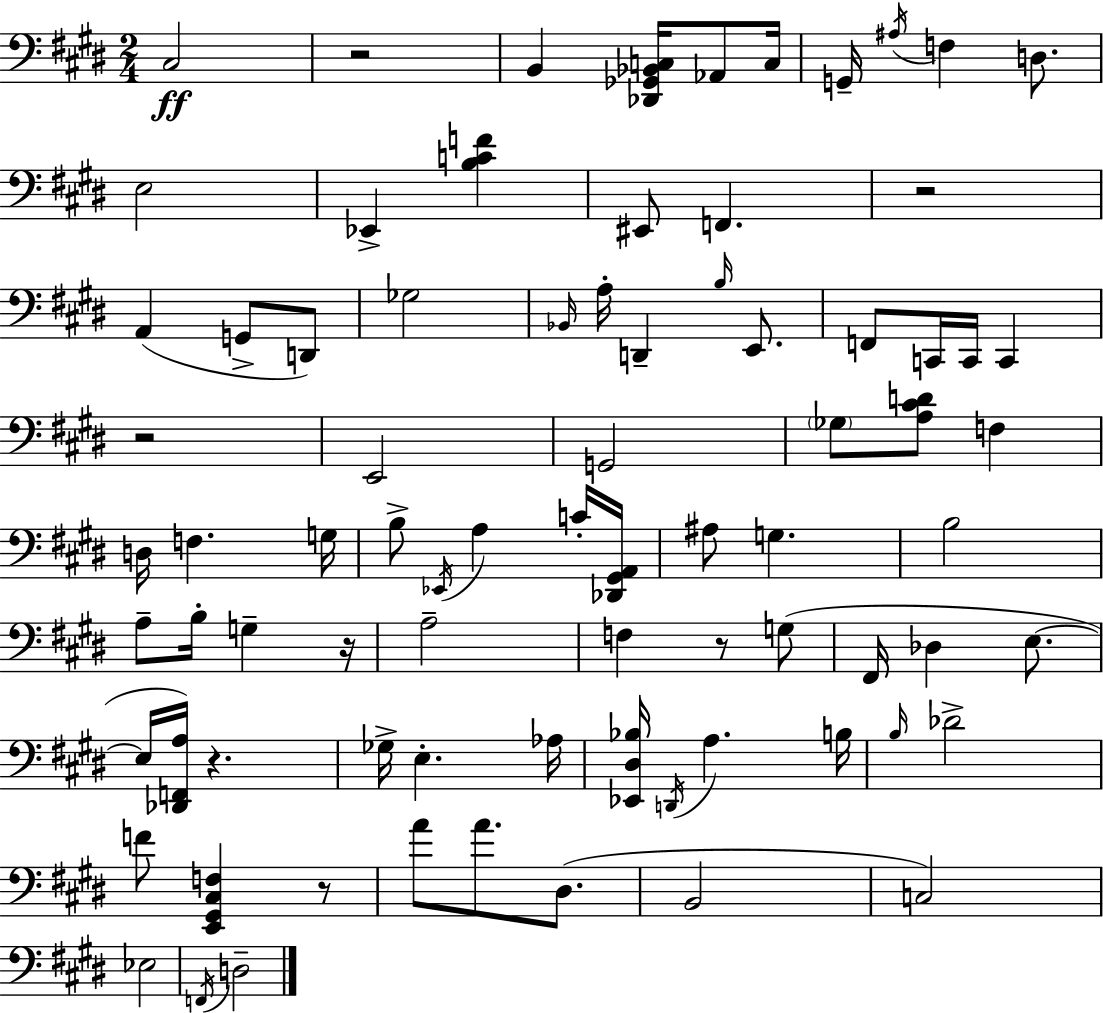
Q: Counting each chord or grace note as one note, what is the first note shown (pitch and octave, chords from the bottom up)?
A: C#3